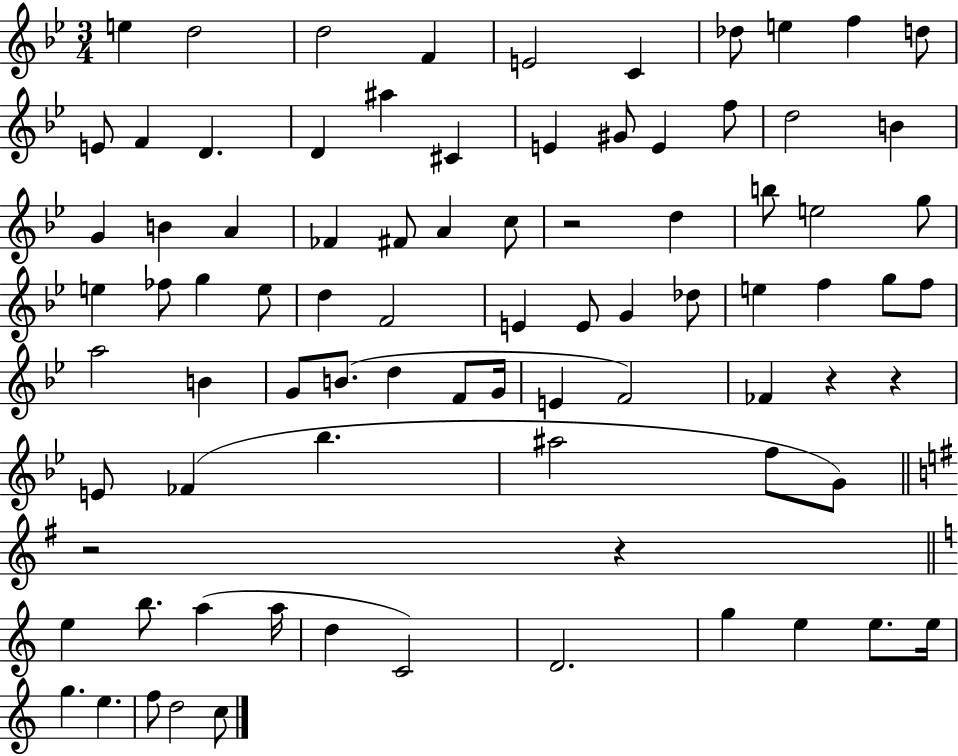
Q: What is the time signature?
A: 3/4